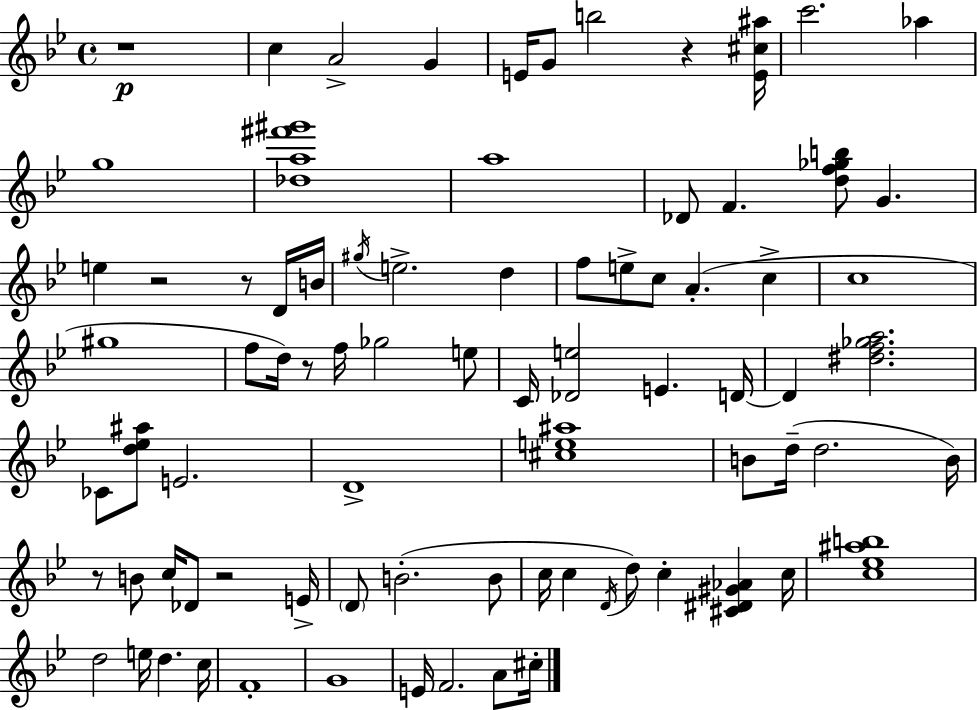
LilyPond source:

{
  \clef treble
  \time 4/4
  \defaultTimeSignature
  \key bes \major
  r1\p | c''4 a'2-> g'4 | e'16 g'8 b''2 r4 <e' cis'' ais''>16 | c'''2. aes''4 | \break g''1 | <des'' a'' fis''' gis'''>1 | a''1 | des'8 f'4. <d'' f'' ges'' b''>8 g'4. | \break e''4 r2 r8 d'16 b'16 | \acciaccatura { gis''16 } e''2.-> d''4 | f''8 e''8-> c''8 a'4.-.( c''4-> | c''1 | \break gis''1 | f''8 d''16) r8 f''16 ges''2 e''8 | c'16 <des' e''>2 e'4. d'16~ | d'4 <dis'' f'' ges'' a''>2. | \break ces'8 <d'' ees'' ais''>8 e'2. | d'1-> | <cis'' e'' ais''>1 | b'8 d''16--( d''2. b'16) | \break r8 b'8 c''16 des'8 r2 e'16-> | \parenthesize d'8 b'2.-.( b'8 | c''16 c''4 \acciaccatura { d'16 } d''8) c''4-. <cis' dis' gis' aes'>4 c''16 | <c'' ees'' ais'' b''>1 | \break d''2 e''16 d''4. c''16 | f'1-. | g'1 | e'16 f'2. a'8 cis''16-. | \break \bar "|."
}